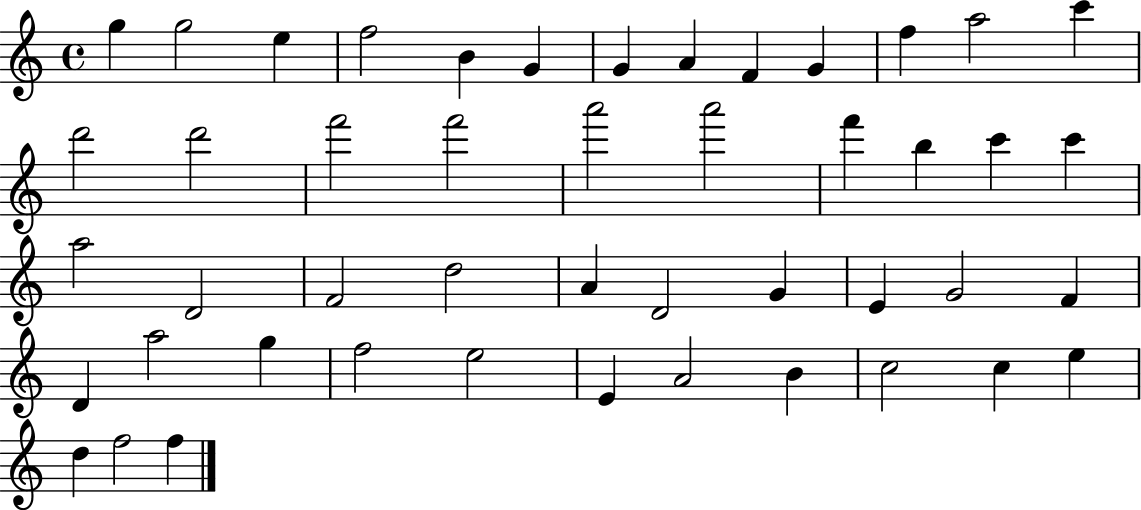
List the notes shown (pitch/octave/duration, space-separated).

G5/q G5/h E5/q F5/h B4/q G4/q G4/q A4/q F4/q G4/q F5/q A5/h C6/q D6/h D6/h F6/h F6/h A6/h A6/h F6/q B5/q C6/q C6/q A5/h D4/h F4/h D5/h A4/q D4/h G4/q E4/q G4/h F4/q D4/q A5/h G5/q F5/h E5/h E4/q A4/h B4/q C5/h C5/q E5/q D5/q F5/h F5/q